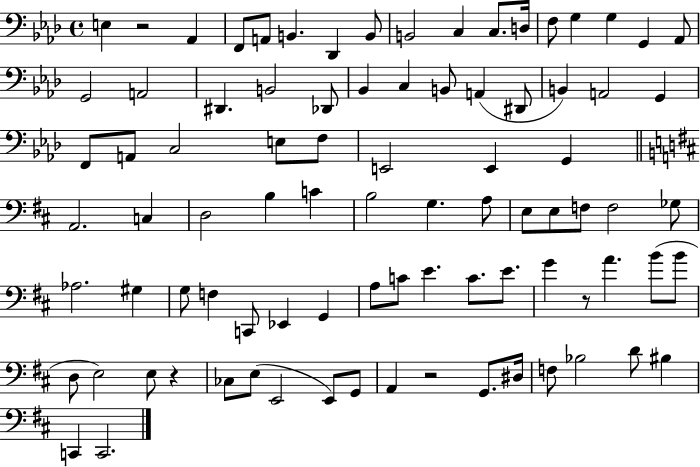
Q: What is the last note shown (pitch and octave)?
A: C2